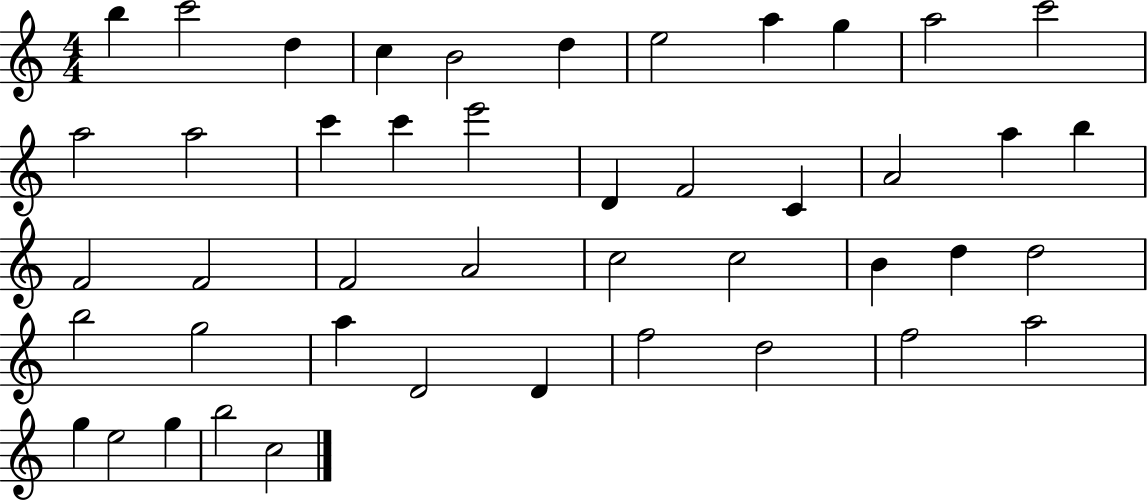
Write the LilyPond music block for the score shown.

{
  \clef treble
  \numericTimeSignature
  \time 4/4
  \key c \major
  b''4 c'''2 d''4 | c''4 b'2 d''4 | e''2 a''4 g''4 | a''2 c'''2 | \break a''2 a''2 | c'''4 c'''4 e'''2 | d'4 f'2 c'4 | a'2 a''4 b''4 | \break f'2 f'2 | f'2 a'2 | c''2 c''2 | b'4 d''4 d''2 | \break b''2 g''2 | a''4 d'2 d'4 | f''2 d''2 | f''2 a''2 | \break g''4 e''2 g''4 | b''2 c''2 | \bar "|."
}